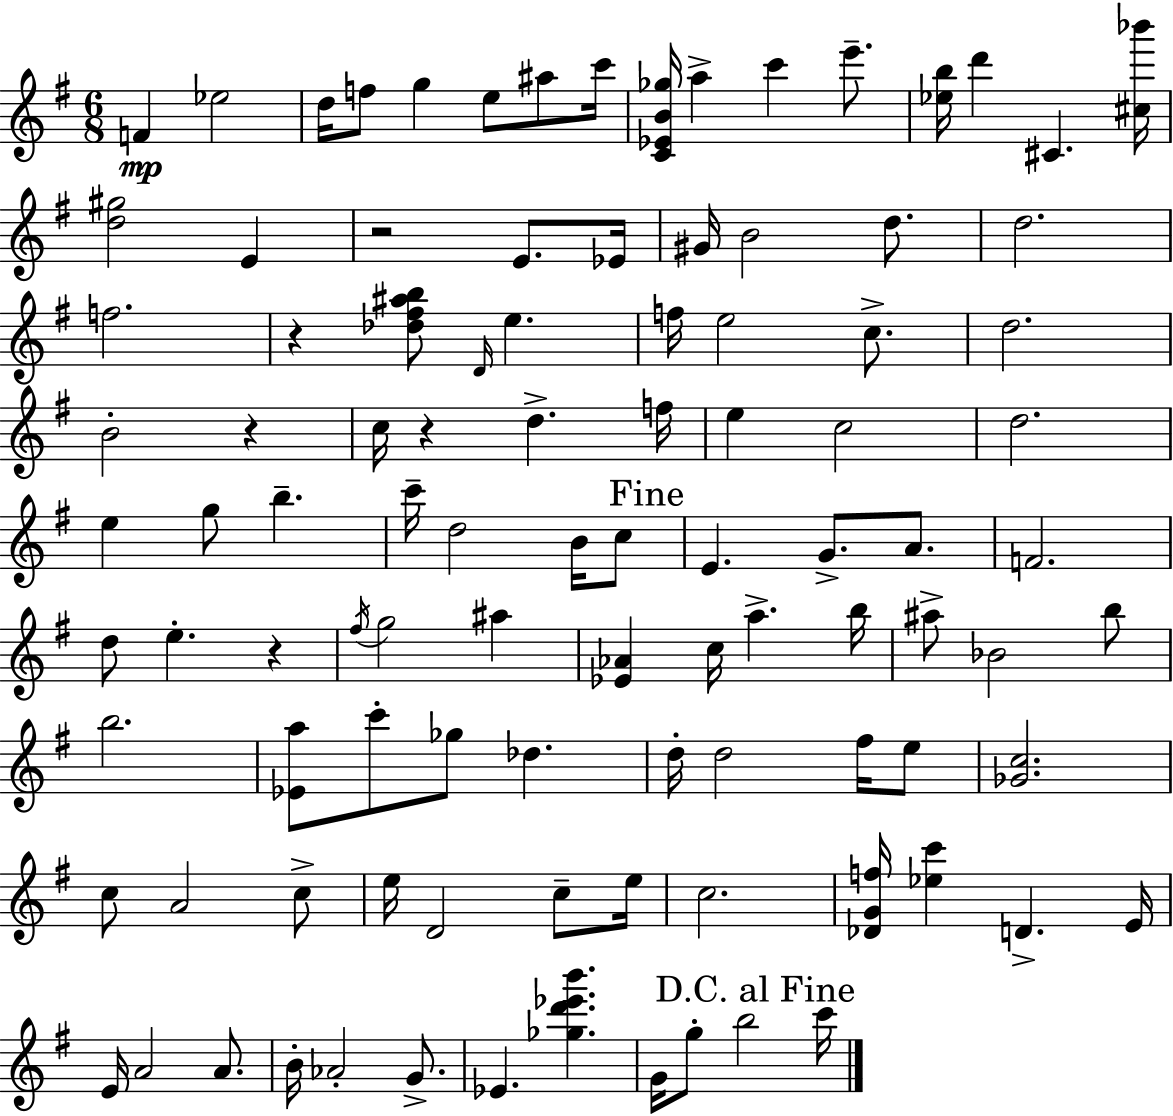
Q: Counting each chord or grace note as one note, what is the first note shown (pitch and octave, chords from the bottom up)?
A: F4